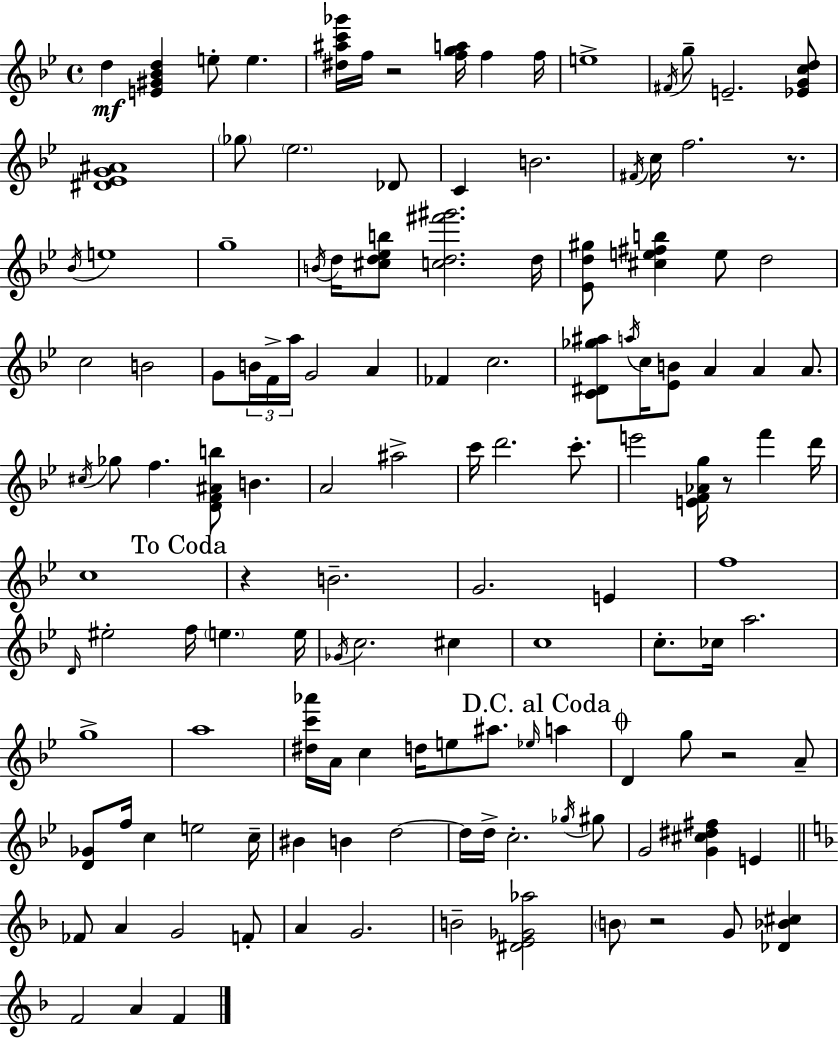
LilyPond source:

{
  \clef treble
  \time 4/4
  \defaultTimeSignature
  \key bes \major
  d''4\mf <e' gis' bes' d''>4 e''8-. e''4. | <dis'' ais'' c''' ges'''>16 f''16 r2 <f'' g'' a''>16 f''4 f''16 | e''1-> | \acciaccatura { fis'16 } g''8-- e'2.-- <ees' g' c'' d''>8 | \break <dis' ees' g' ais'>1 | \parenthesize ges''8 \parenthesize ees''2. des'8 | c'4 b'2. | \acciaccatura { fis'16 } c''16 f''2. r8. | \break \acciaccatura { bes'16 } e''1 | g''1-- | \acciaccatura { b'16 } d''16 <cis'' d'' ees'' b''>8 <c'' d'' fis''' gis'''>2. d''16 | <ees' d'' gis''>8 <cis'' e'' fis'' b''>4 e''8 d''2 | \break c''2 b'2 | g'8 \tuplet 3/2 { b'16 f'16-> a''16 } g'2 a'4 | fes'4 c''2. | <c' dis' ges'' ais''>8 \acciaccatura { a''16 } c''16 <ees' b'>8 a'4 a'4 a'8. | \break \acciaccatura { cis''16 } ges''8 f''4. <d' f' ais' b''>8 b'4. | a'2 ais''2-> | c'''16 d'''2. c'''8.-. | e'''2 <e' f' aes' g''>16 r8 f'''4 d'''16 | \break c''1 | \once \override Score.RehearsalMark.break-visibility = #begin-of-line-invisible \once \override Score.RehearsalMark.self-alignment-X = #RIGHT \mark "To Coda" r4 b'2.-- | g'2. e'4 | f''1 | \break \grace { d'16 } eis''2-. f''16 \parenthesize e''4. e''16 | \acciaccatura { ges'16 } c''2. cis''4 | c''1 | c''8.-. ces''16 a''2. | \break g''1-> | a''1 | <dis'' c''' aes'''>16 a'16 c''4 d''16 e''8 ais''8. \grace { ees''16 } a''4 | \once \override Score.RehearsalMark.break-visibility = #begin-of-line-invisible \once \override Score.RehearsalMark.self-alignment-X = #RIGHT \mark "D.C. al Coda" <>^\markup { \musicglyph "scripts.coda" } d'4 g''8 r2 a'8-- | \break <d' ges'>8 f''16 c''4 e''2 c''16-- | bis'4 b'4 d''2~ | d''16 d''16-> c''2.-. \acciaccatura { ges''16 } gis''8 | g'2 <g' cis'' dis'' fis''>4 e'4 | \break \bar "||" \break \key f \major fes'8 a'4 g'2 f'8-. | a'4 g'2. | b'2-- <dis' e' ges' aes''>2 | \parenthesize b'8 r2 g'8 <des' bes' cis''>4 | \break f'2 a'4 f'4 | \bar "|."
}